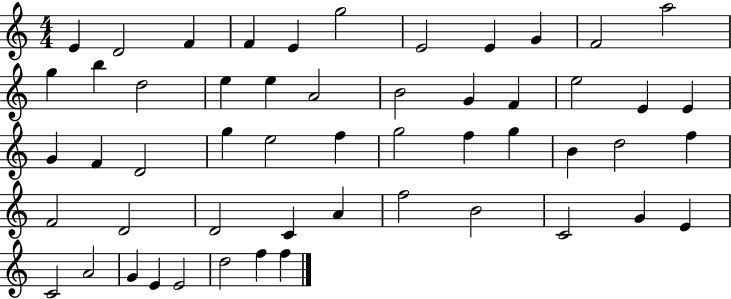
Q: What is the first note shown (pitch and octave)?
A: E4